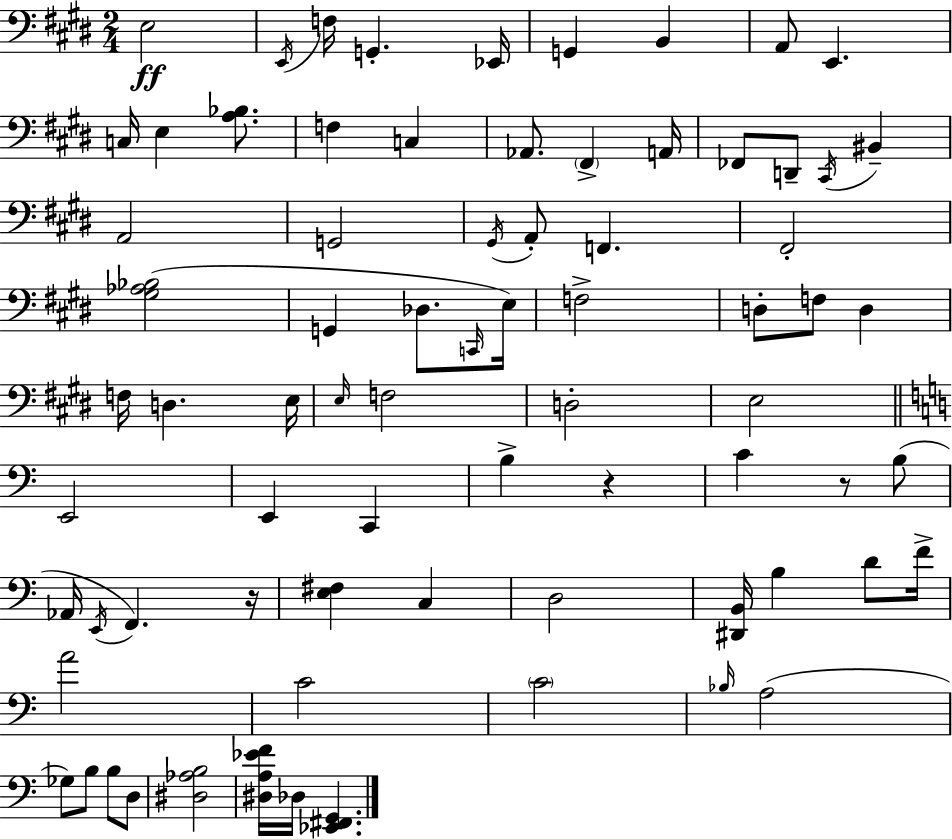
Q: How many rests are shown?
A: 3